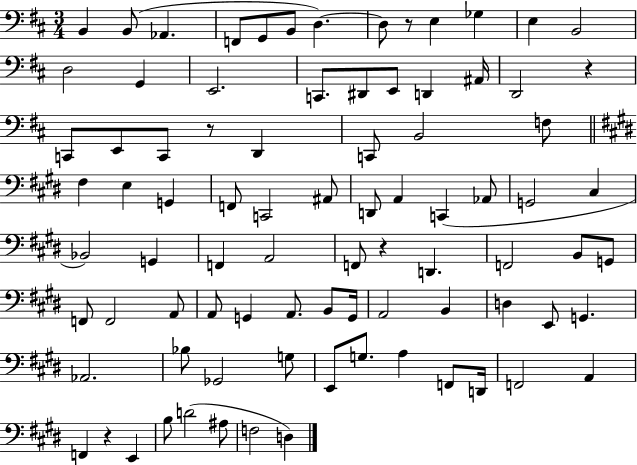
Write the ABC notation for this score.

X:1
T:
M:3/4
L:1/8
K:D clef=bass
B,,2 (B,, _A,,3 | =F,, G,, B,, D,3-) | D, z E,2 _G,2 | E,2 B,,4 |
D,4 G,,2 | E,,6 | =C,,3/2 ^D,, E,, =D,,2 ^A,,/2 | D,,4 z2 |
=C,, E,, =C,, z D,,2 | =C,, B,,4 =F, ||
K:E clef=bass
F,2 E,2 =G,,2 | =F,, =C,,4 ^A,, | =D,, A,,2 (=C,,2 _A,, | =G,,4 C,2 |
_B,,4) =G,,2 | =F,,2 A,,4 | =F,, z2 =D,,3 | =F,,4 B,, =G,, |
=F,, =F,,4 A,, | A,, =G,,2 A,,3/2 B,, =G,,/2 | A,,4 B,,2 | =D,2 E,, =G,,3 |
_A,,6 | _B, _G,,4 =G, | E,, =G,3/2 A,2 =F,, =D,,/2 | =F,,4 A,,2 |
=F,,2 z2 E,,2 | B, (=D4 ^A, | =F,4 =D,2) |]